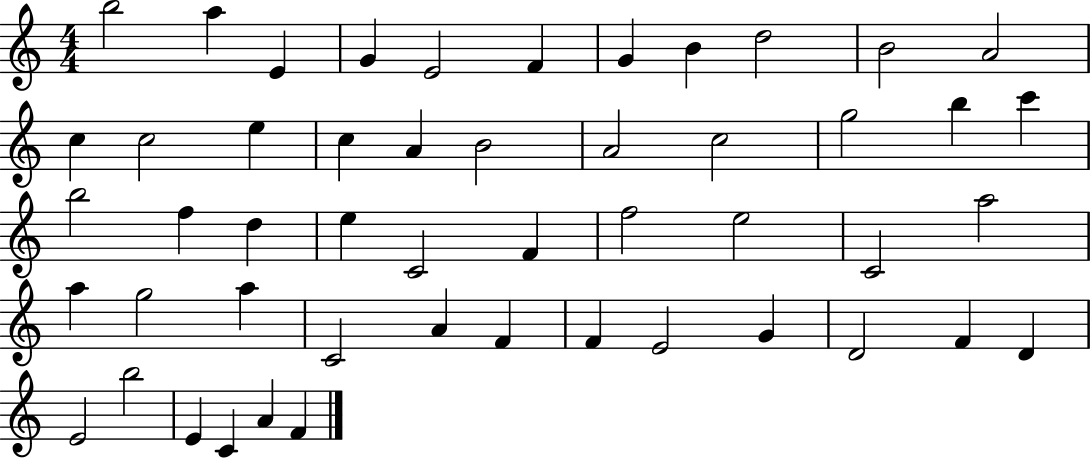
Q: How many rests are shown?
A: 0